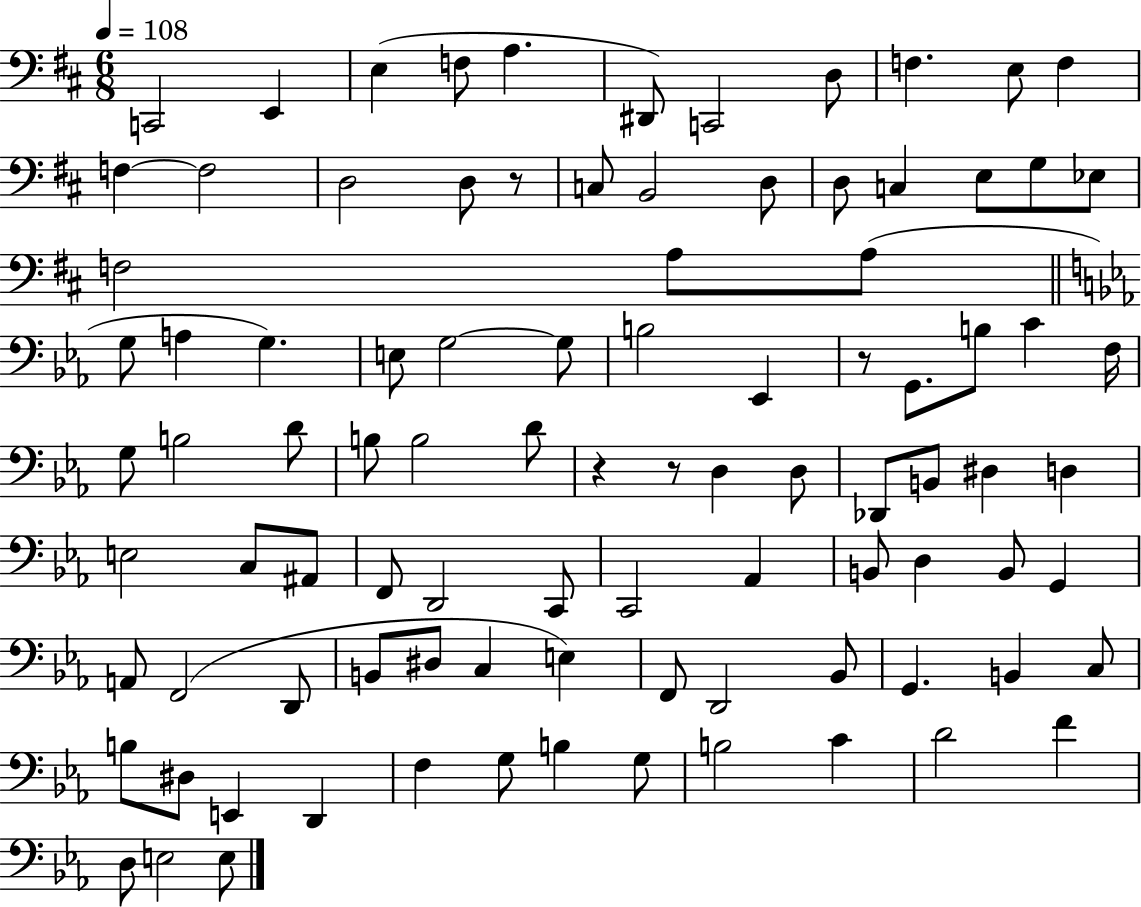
{
  \clef bass
  \numericTimeSignature
  \time 6/8
  \key d \major
  \tempo 4 = 108
  c,2 e,4 | e4( f8 a4. | dis,8) c,2 d8 | f4. e8 f4 | \break f4~ f2 | d2 d8 r8 | c8 b,2 d8 | d8 c4 e8 g8 ees8 | \break f2 a8 a8( | \bar "||" \break \key ees \major g8 a4 g4.) | e8 g2~ g8 | b2 ees,4 | r8 g,8. b8 c'4 f16 | \break g8 b2 d'8 | b8 b2 d'8 | r4 r8 d4 d8 | des,8 b,8 dis4 d4 | \break e2 c8 ais,8 | f,8 d,2 c,8 | c,2 aes,4 | b,8 d4 b,8 g,4 | \break a,8 f,2( d,8 | b,8 dis8 c4 e4) | f,8 d,2 bes,8 | g,4. b,4 c8 | \break b8 dis8 e,4 d,4 | f4 g8 b4 g8 | b2 c'4 | d'2 f'4 | \break d8 e2 e8 | \bar "|."
}